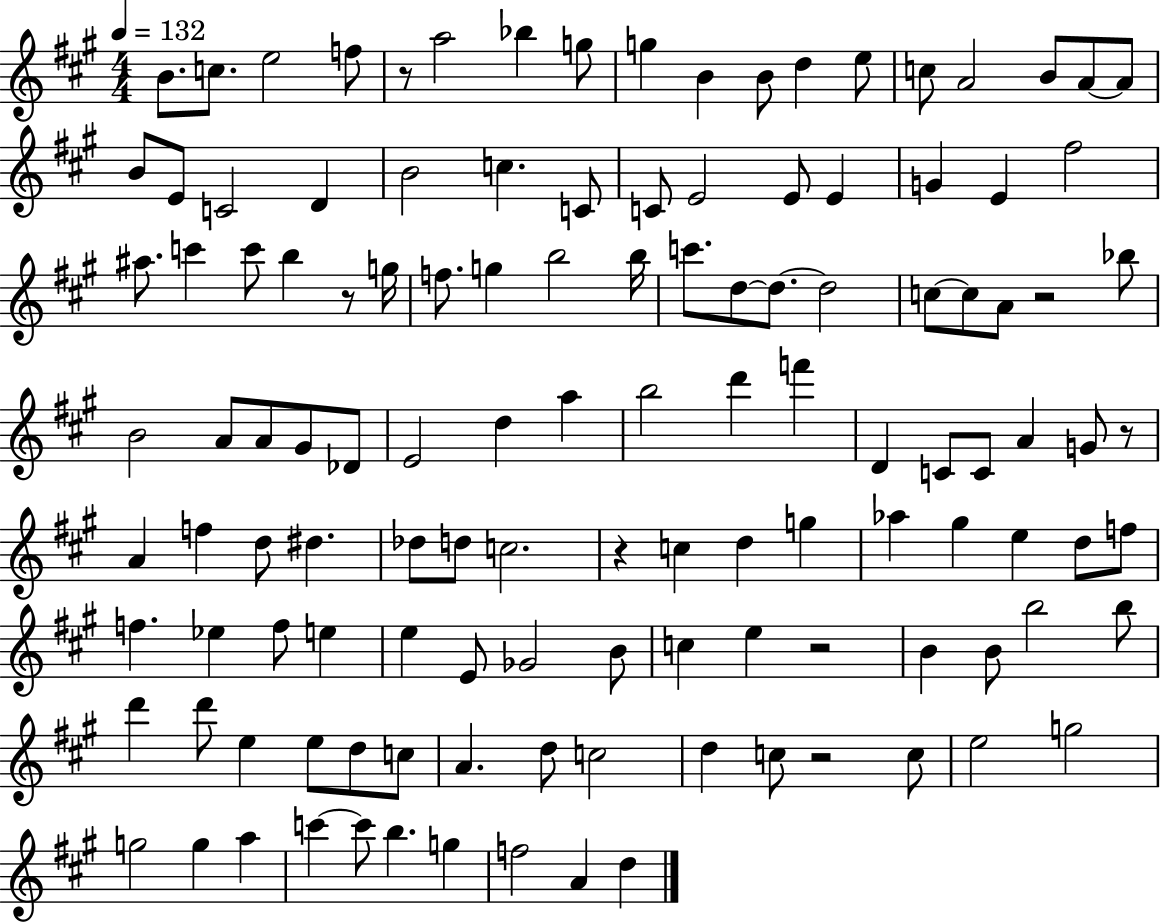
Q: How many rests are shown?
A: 7